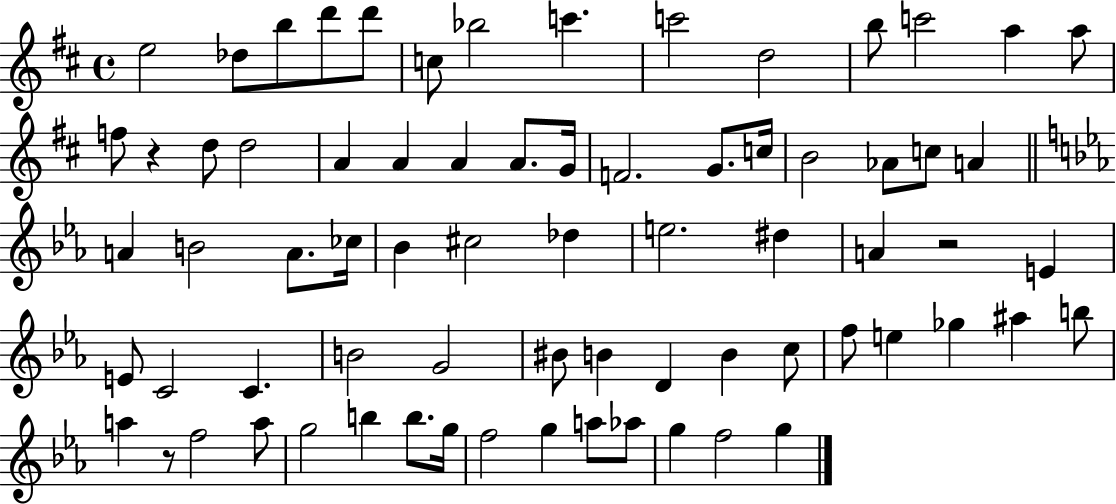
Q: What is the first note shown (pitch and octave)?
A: E5